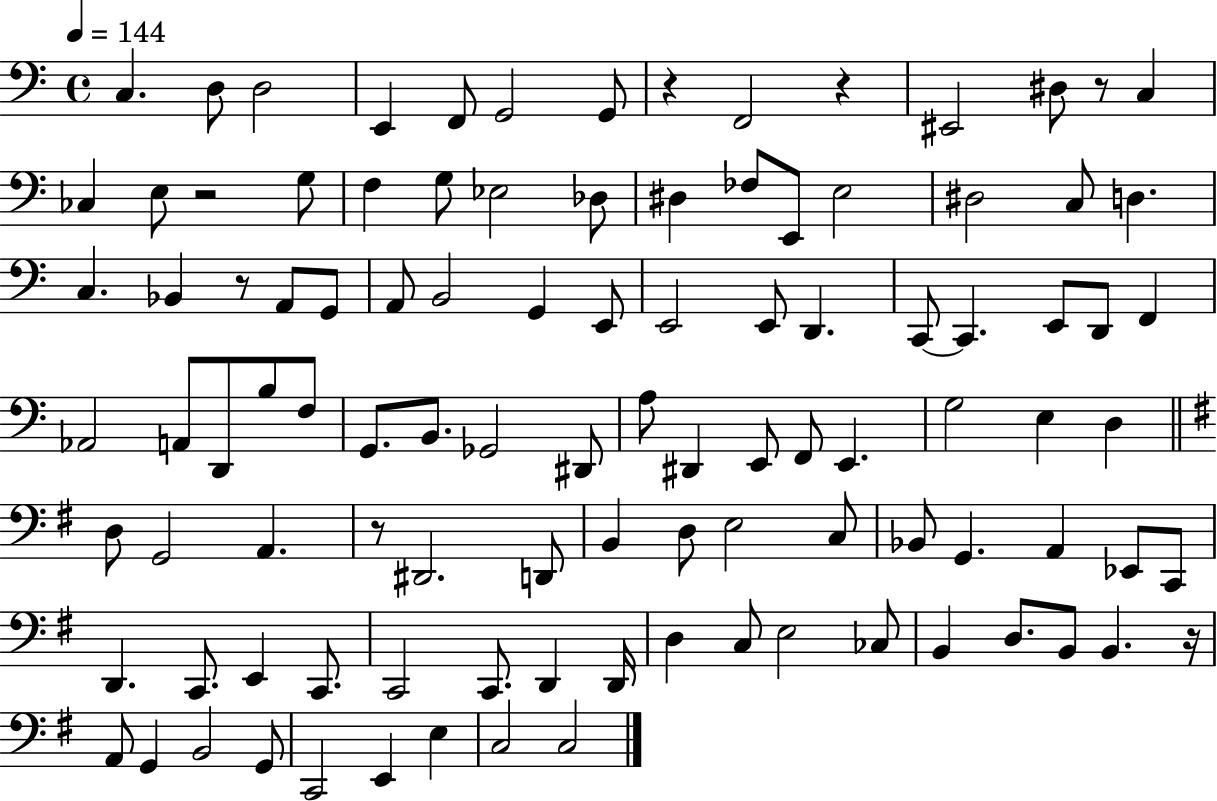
C3/q. D3/e D3/h E2/q F2/e G2/h G2/e R/q F2/h R/q E#2/h D#3/e R/e C3/q Cb3/q E3/e R/h G3/e F3/q G3/e Eb3/h Db3/e D#3/q Fb3/e E2/e E3/h D#3/h C3/e D3/q. C3/q. Bb2/q R/e A2/e G2/e A2/e B2/h G2/q E2/e E2/h E2/e D2/q. C2/e C2/q. E2/e D2/e F2/q Ab2/h A2/e D2/e B3/e F3/e G2/e. B2/e. Gb2/h D#2/e A3/e D#2/q E2/e F2/e E2/q. G3/h E3/q D3/q D3/e G2/h A2/q. R/e D#2/h. D2/e B2/q D3/e E3/h C3/e Bb2/e G2/q. A2/q Eb2/e C2/e D2/q. C2/e. E2/q C2/e. C2/h C2/e. D2/q D2/s D3/q C3/e E3/h Cb3/e B2/q D3/e. B2/e B2/q. R/s A2/e G2/q B2/h G2/e C2/h E2/q E3/q C3/h C3/h